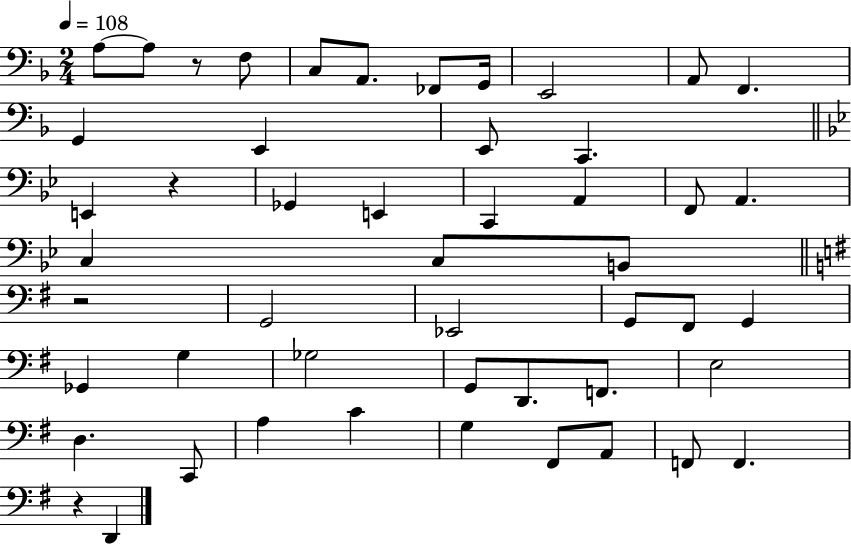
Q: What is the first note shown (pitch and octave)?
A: A3